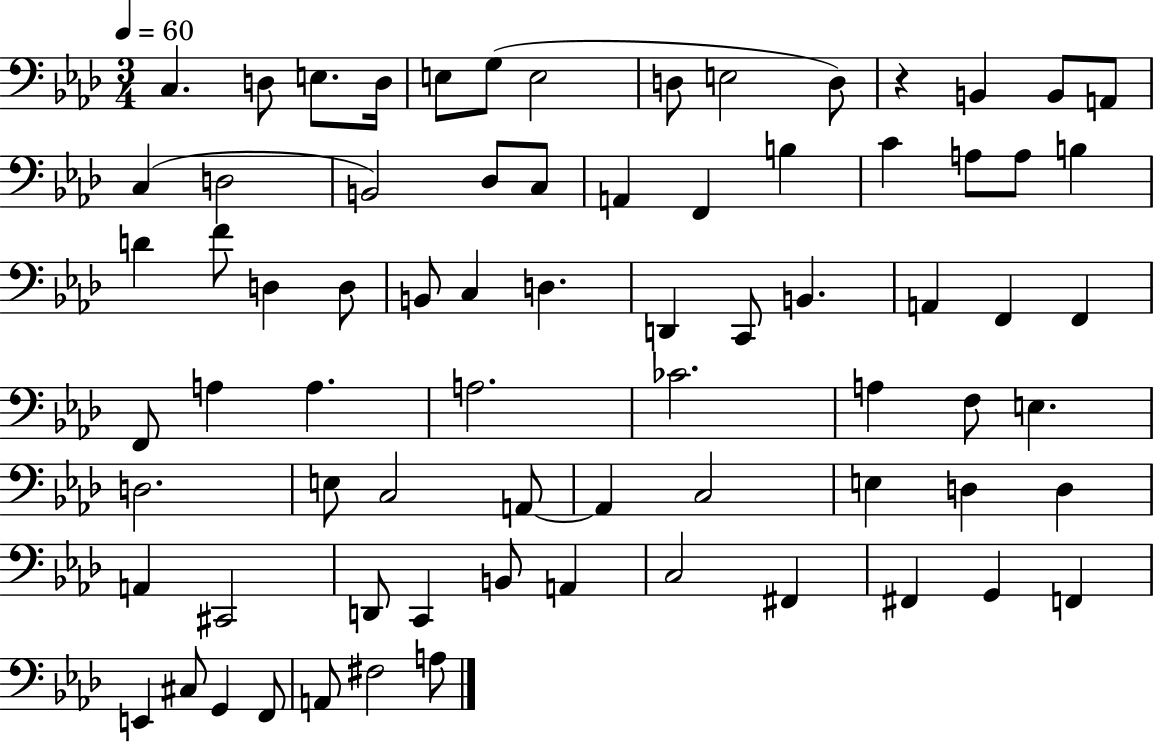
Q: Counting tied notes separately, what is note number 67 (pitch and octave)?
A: E2